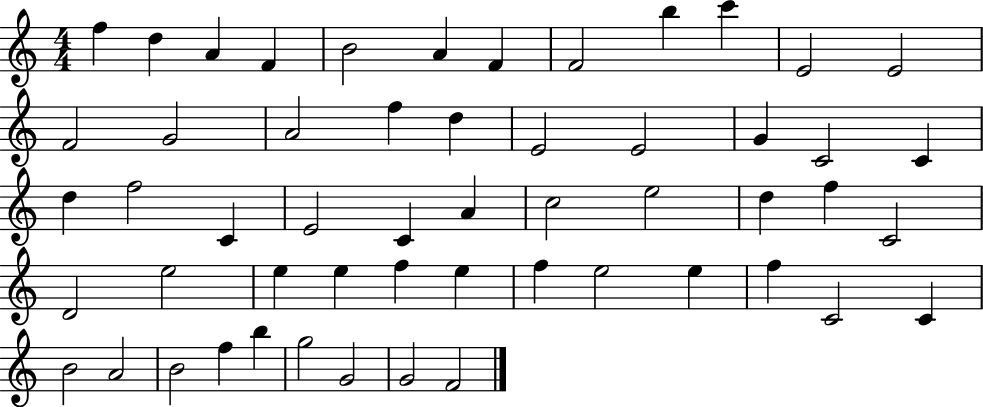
X:1
T:
M:4/4
L:1/8
K:C
f2 d2 A2 F2 | B4 A2 F2 | F4 b2 c'2 | E4 E4 |
F4 G4 | A4 f2 d2 | E4 E4 | G2 C4 C2 |
d2 f4 C2 | E4 C2 A2 | c4 e4 | d2 f2 C4 |
D4 e4 | e2 e2 f2 e2 | f2 e4 e2 | f2 C4 C2 |
B4 A4 | B4 f2 b2 | g4 G4 | G4 F4 |]